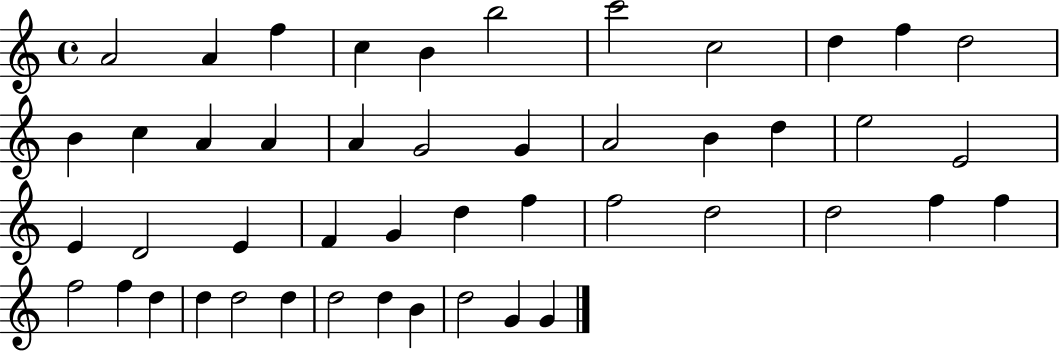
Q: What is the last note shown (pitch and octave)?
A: G4